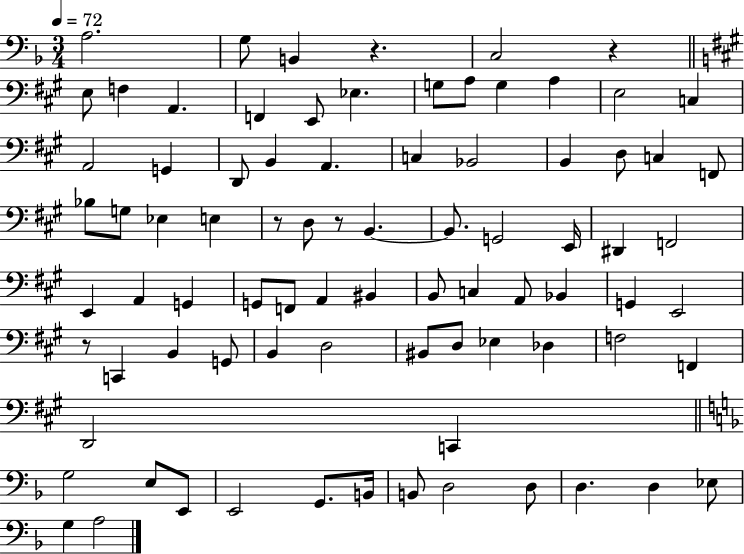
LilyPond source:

{
  \clef bass
  \numericTimeSignature
  \time 3/4
  \key f \major
  \tempo 4 = 72
  a2. | g8 b,4 r4. | c2 r4 | \bar "||" \break \key a \major e8 f4 a,4. | f,4 e,8 ees4. | g8 a8 g4 a4 | e2 c4 | \break a,2 g,4 | d,8 b,4 a,4. | c4 bes,2 | b,4 d8 c4 f,8 | \break bes8 g8 ees4 e4 | r8 d8 r8 b,4.~ | b,8. g,2 e,16 | dis,4 f,2 | \break e,4 a,4 g,4 | g,8 f,8 a,4 bis,4 | b,8 c4 a,8 bes,4 | g,4 e,2 | \break r8 c,4 b,4 g,8 | b,4 d2 | bis,8 d8 ees4 des4 | f2 f,4 | \break d,2 c,4 | \bar "||" \break \key d \minor g2 e8 e,8 | e,2 g,8. b,16 | b,8 d2 d8 | d4. d4 ees8 | \break g4 a2 | \bar "|."
}